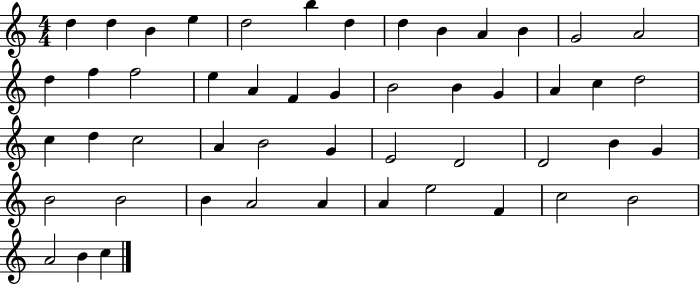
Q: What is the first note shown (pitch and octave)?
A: D5